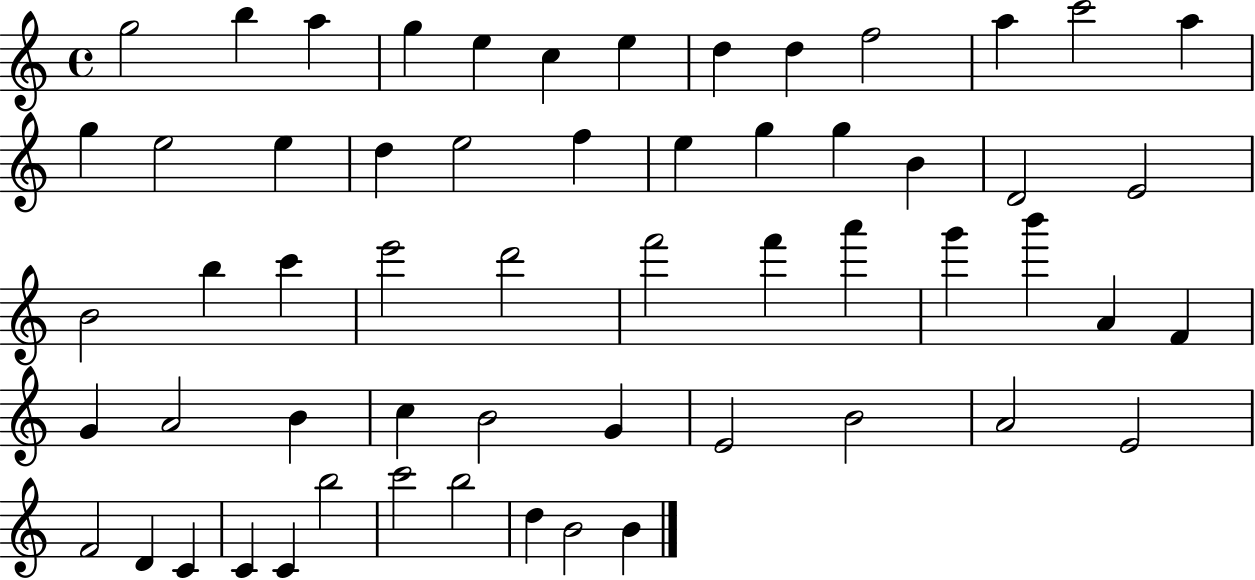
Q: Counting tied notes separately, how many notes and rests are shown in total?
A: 58